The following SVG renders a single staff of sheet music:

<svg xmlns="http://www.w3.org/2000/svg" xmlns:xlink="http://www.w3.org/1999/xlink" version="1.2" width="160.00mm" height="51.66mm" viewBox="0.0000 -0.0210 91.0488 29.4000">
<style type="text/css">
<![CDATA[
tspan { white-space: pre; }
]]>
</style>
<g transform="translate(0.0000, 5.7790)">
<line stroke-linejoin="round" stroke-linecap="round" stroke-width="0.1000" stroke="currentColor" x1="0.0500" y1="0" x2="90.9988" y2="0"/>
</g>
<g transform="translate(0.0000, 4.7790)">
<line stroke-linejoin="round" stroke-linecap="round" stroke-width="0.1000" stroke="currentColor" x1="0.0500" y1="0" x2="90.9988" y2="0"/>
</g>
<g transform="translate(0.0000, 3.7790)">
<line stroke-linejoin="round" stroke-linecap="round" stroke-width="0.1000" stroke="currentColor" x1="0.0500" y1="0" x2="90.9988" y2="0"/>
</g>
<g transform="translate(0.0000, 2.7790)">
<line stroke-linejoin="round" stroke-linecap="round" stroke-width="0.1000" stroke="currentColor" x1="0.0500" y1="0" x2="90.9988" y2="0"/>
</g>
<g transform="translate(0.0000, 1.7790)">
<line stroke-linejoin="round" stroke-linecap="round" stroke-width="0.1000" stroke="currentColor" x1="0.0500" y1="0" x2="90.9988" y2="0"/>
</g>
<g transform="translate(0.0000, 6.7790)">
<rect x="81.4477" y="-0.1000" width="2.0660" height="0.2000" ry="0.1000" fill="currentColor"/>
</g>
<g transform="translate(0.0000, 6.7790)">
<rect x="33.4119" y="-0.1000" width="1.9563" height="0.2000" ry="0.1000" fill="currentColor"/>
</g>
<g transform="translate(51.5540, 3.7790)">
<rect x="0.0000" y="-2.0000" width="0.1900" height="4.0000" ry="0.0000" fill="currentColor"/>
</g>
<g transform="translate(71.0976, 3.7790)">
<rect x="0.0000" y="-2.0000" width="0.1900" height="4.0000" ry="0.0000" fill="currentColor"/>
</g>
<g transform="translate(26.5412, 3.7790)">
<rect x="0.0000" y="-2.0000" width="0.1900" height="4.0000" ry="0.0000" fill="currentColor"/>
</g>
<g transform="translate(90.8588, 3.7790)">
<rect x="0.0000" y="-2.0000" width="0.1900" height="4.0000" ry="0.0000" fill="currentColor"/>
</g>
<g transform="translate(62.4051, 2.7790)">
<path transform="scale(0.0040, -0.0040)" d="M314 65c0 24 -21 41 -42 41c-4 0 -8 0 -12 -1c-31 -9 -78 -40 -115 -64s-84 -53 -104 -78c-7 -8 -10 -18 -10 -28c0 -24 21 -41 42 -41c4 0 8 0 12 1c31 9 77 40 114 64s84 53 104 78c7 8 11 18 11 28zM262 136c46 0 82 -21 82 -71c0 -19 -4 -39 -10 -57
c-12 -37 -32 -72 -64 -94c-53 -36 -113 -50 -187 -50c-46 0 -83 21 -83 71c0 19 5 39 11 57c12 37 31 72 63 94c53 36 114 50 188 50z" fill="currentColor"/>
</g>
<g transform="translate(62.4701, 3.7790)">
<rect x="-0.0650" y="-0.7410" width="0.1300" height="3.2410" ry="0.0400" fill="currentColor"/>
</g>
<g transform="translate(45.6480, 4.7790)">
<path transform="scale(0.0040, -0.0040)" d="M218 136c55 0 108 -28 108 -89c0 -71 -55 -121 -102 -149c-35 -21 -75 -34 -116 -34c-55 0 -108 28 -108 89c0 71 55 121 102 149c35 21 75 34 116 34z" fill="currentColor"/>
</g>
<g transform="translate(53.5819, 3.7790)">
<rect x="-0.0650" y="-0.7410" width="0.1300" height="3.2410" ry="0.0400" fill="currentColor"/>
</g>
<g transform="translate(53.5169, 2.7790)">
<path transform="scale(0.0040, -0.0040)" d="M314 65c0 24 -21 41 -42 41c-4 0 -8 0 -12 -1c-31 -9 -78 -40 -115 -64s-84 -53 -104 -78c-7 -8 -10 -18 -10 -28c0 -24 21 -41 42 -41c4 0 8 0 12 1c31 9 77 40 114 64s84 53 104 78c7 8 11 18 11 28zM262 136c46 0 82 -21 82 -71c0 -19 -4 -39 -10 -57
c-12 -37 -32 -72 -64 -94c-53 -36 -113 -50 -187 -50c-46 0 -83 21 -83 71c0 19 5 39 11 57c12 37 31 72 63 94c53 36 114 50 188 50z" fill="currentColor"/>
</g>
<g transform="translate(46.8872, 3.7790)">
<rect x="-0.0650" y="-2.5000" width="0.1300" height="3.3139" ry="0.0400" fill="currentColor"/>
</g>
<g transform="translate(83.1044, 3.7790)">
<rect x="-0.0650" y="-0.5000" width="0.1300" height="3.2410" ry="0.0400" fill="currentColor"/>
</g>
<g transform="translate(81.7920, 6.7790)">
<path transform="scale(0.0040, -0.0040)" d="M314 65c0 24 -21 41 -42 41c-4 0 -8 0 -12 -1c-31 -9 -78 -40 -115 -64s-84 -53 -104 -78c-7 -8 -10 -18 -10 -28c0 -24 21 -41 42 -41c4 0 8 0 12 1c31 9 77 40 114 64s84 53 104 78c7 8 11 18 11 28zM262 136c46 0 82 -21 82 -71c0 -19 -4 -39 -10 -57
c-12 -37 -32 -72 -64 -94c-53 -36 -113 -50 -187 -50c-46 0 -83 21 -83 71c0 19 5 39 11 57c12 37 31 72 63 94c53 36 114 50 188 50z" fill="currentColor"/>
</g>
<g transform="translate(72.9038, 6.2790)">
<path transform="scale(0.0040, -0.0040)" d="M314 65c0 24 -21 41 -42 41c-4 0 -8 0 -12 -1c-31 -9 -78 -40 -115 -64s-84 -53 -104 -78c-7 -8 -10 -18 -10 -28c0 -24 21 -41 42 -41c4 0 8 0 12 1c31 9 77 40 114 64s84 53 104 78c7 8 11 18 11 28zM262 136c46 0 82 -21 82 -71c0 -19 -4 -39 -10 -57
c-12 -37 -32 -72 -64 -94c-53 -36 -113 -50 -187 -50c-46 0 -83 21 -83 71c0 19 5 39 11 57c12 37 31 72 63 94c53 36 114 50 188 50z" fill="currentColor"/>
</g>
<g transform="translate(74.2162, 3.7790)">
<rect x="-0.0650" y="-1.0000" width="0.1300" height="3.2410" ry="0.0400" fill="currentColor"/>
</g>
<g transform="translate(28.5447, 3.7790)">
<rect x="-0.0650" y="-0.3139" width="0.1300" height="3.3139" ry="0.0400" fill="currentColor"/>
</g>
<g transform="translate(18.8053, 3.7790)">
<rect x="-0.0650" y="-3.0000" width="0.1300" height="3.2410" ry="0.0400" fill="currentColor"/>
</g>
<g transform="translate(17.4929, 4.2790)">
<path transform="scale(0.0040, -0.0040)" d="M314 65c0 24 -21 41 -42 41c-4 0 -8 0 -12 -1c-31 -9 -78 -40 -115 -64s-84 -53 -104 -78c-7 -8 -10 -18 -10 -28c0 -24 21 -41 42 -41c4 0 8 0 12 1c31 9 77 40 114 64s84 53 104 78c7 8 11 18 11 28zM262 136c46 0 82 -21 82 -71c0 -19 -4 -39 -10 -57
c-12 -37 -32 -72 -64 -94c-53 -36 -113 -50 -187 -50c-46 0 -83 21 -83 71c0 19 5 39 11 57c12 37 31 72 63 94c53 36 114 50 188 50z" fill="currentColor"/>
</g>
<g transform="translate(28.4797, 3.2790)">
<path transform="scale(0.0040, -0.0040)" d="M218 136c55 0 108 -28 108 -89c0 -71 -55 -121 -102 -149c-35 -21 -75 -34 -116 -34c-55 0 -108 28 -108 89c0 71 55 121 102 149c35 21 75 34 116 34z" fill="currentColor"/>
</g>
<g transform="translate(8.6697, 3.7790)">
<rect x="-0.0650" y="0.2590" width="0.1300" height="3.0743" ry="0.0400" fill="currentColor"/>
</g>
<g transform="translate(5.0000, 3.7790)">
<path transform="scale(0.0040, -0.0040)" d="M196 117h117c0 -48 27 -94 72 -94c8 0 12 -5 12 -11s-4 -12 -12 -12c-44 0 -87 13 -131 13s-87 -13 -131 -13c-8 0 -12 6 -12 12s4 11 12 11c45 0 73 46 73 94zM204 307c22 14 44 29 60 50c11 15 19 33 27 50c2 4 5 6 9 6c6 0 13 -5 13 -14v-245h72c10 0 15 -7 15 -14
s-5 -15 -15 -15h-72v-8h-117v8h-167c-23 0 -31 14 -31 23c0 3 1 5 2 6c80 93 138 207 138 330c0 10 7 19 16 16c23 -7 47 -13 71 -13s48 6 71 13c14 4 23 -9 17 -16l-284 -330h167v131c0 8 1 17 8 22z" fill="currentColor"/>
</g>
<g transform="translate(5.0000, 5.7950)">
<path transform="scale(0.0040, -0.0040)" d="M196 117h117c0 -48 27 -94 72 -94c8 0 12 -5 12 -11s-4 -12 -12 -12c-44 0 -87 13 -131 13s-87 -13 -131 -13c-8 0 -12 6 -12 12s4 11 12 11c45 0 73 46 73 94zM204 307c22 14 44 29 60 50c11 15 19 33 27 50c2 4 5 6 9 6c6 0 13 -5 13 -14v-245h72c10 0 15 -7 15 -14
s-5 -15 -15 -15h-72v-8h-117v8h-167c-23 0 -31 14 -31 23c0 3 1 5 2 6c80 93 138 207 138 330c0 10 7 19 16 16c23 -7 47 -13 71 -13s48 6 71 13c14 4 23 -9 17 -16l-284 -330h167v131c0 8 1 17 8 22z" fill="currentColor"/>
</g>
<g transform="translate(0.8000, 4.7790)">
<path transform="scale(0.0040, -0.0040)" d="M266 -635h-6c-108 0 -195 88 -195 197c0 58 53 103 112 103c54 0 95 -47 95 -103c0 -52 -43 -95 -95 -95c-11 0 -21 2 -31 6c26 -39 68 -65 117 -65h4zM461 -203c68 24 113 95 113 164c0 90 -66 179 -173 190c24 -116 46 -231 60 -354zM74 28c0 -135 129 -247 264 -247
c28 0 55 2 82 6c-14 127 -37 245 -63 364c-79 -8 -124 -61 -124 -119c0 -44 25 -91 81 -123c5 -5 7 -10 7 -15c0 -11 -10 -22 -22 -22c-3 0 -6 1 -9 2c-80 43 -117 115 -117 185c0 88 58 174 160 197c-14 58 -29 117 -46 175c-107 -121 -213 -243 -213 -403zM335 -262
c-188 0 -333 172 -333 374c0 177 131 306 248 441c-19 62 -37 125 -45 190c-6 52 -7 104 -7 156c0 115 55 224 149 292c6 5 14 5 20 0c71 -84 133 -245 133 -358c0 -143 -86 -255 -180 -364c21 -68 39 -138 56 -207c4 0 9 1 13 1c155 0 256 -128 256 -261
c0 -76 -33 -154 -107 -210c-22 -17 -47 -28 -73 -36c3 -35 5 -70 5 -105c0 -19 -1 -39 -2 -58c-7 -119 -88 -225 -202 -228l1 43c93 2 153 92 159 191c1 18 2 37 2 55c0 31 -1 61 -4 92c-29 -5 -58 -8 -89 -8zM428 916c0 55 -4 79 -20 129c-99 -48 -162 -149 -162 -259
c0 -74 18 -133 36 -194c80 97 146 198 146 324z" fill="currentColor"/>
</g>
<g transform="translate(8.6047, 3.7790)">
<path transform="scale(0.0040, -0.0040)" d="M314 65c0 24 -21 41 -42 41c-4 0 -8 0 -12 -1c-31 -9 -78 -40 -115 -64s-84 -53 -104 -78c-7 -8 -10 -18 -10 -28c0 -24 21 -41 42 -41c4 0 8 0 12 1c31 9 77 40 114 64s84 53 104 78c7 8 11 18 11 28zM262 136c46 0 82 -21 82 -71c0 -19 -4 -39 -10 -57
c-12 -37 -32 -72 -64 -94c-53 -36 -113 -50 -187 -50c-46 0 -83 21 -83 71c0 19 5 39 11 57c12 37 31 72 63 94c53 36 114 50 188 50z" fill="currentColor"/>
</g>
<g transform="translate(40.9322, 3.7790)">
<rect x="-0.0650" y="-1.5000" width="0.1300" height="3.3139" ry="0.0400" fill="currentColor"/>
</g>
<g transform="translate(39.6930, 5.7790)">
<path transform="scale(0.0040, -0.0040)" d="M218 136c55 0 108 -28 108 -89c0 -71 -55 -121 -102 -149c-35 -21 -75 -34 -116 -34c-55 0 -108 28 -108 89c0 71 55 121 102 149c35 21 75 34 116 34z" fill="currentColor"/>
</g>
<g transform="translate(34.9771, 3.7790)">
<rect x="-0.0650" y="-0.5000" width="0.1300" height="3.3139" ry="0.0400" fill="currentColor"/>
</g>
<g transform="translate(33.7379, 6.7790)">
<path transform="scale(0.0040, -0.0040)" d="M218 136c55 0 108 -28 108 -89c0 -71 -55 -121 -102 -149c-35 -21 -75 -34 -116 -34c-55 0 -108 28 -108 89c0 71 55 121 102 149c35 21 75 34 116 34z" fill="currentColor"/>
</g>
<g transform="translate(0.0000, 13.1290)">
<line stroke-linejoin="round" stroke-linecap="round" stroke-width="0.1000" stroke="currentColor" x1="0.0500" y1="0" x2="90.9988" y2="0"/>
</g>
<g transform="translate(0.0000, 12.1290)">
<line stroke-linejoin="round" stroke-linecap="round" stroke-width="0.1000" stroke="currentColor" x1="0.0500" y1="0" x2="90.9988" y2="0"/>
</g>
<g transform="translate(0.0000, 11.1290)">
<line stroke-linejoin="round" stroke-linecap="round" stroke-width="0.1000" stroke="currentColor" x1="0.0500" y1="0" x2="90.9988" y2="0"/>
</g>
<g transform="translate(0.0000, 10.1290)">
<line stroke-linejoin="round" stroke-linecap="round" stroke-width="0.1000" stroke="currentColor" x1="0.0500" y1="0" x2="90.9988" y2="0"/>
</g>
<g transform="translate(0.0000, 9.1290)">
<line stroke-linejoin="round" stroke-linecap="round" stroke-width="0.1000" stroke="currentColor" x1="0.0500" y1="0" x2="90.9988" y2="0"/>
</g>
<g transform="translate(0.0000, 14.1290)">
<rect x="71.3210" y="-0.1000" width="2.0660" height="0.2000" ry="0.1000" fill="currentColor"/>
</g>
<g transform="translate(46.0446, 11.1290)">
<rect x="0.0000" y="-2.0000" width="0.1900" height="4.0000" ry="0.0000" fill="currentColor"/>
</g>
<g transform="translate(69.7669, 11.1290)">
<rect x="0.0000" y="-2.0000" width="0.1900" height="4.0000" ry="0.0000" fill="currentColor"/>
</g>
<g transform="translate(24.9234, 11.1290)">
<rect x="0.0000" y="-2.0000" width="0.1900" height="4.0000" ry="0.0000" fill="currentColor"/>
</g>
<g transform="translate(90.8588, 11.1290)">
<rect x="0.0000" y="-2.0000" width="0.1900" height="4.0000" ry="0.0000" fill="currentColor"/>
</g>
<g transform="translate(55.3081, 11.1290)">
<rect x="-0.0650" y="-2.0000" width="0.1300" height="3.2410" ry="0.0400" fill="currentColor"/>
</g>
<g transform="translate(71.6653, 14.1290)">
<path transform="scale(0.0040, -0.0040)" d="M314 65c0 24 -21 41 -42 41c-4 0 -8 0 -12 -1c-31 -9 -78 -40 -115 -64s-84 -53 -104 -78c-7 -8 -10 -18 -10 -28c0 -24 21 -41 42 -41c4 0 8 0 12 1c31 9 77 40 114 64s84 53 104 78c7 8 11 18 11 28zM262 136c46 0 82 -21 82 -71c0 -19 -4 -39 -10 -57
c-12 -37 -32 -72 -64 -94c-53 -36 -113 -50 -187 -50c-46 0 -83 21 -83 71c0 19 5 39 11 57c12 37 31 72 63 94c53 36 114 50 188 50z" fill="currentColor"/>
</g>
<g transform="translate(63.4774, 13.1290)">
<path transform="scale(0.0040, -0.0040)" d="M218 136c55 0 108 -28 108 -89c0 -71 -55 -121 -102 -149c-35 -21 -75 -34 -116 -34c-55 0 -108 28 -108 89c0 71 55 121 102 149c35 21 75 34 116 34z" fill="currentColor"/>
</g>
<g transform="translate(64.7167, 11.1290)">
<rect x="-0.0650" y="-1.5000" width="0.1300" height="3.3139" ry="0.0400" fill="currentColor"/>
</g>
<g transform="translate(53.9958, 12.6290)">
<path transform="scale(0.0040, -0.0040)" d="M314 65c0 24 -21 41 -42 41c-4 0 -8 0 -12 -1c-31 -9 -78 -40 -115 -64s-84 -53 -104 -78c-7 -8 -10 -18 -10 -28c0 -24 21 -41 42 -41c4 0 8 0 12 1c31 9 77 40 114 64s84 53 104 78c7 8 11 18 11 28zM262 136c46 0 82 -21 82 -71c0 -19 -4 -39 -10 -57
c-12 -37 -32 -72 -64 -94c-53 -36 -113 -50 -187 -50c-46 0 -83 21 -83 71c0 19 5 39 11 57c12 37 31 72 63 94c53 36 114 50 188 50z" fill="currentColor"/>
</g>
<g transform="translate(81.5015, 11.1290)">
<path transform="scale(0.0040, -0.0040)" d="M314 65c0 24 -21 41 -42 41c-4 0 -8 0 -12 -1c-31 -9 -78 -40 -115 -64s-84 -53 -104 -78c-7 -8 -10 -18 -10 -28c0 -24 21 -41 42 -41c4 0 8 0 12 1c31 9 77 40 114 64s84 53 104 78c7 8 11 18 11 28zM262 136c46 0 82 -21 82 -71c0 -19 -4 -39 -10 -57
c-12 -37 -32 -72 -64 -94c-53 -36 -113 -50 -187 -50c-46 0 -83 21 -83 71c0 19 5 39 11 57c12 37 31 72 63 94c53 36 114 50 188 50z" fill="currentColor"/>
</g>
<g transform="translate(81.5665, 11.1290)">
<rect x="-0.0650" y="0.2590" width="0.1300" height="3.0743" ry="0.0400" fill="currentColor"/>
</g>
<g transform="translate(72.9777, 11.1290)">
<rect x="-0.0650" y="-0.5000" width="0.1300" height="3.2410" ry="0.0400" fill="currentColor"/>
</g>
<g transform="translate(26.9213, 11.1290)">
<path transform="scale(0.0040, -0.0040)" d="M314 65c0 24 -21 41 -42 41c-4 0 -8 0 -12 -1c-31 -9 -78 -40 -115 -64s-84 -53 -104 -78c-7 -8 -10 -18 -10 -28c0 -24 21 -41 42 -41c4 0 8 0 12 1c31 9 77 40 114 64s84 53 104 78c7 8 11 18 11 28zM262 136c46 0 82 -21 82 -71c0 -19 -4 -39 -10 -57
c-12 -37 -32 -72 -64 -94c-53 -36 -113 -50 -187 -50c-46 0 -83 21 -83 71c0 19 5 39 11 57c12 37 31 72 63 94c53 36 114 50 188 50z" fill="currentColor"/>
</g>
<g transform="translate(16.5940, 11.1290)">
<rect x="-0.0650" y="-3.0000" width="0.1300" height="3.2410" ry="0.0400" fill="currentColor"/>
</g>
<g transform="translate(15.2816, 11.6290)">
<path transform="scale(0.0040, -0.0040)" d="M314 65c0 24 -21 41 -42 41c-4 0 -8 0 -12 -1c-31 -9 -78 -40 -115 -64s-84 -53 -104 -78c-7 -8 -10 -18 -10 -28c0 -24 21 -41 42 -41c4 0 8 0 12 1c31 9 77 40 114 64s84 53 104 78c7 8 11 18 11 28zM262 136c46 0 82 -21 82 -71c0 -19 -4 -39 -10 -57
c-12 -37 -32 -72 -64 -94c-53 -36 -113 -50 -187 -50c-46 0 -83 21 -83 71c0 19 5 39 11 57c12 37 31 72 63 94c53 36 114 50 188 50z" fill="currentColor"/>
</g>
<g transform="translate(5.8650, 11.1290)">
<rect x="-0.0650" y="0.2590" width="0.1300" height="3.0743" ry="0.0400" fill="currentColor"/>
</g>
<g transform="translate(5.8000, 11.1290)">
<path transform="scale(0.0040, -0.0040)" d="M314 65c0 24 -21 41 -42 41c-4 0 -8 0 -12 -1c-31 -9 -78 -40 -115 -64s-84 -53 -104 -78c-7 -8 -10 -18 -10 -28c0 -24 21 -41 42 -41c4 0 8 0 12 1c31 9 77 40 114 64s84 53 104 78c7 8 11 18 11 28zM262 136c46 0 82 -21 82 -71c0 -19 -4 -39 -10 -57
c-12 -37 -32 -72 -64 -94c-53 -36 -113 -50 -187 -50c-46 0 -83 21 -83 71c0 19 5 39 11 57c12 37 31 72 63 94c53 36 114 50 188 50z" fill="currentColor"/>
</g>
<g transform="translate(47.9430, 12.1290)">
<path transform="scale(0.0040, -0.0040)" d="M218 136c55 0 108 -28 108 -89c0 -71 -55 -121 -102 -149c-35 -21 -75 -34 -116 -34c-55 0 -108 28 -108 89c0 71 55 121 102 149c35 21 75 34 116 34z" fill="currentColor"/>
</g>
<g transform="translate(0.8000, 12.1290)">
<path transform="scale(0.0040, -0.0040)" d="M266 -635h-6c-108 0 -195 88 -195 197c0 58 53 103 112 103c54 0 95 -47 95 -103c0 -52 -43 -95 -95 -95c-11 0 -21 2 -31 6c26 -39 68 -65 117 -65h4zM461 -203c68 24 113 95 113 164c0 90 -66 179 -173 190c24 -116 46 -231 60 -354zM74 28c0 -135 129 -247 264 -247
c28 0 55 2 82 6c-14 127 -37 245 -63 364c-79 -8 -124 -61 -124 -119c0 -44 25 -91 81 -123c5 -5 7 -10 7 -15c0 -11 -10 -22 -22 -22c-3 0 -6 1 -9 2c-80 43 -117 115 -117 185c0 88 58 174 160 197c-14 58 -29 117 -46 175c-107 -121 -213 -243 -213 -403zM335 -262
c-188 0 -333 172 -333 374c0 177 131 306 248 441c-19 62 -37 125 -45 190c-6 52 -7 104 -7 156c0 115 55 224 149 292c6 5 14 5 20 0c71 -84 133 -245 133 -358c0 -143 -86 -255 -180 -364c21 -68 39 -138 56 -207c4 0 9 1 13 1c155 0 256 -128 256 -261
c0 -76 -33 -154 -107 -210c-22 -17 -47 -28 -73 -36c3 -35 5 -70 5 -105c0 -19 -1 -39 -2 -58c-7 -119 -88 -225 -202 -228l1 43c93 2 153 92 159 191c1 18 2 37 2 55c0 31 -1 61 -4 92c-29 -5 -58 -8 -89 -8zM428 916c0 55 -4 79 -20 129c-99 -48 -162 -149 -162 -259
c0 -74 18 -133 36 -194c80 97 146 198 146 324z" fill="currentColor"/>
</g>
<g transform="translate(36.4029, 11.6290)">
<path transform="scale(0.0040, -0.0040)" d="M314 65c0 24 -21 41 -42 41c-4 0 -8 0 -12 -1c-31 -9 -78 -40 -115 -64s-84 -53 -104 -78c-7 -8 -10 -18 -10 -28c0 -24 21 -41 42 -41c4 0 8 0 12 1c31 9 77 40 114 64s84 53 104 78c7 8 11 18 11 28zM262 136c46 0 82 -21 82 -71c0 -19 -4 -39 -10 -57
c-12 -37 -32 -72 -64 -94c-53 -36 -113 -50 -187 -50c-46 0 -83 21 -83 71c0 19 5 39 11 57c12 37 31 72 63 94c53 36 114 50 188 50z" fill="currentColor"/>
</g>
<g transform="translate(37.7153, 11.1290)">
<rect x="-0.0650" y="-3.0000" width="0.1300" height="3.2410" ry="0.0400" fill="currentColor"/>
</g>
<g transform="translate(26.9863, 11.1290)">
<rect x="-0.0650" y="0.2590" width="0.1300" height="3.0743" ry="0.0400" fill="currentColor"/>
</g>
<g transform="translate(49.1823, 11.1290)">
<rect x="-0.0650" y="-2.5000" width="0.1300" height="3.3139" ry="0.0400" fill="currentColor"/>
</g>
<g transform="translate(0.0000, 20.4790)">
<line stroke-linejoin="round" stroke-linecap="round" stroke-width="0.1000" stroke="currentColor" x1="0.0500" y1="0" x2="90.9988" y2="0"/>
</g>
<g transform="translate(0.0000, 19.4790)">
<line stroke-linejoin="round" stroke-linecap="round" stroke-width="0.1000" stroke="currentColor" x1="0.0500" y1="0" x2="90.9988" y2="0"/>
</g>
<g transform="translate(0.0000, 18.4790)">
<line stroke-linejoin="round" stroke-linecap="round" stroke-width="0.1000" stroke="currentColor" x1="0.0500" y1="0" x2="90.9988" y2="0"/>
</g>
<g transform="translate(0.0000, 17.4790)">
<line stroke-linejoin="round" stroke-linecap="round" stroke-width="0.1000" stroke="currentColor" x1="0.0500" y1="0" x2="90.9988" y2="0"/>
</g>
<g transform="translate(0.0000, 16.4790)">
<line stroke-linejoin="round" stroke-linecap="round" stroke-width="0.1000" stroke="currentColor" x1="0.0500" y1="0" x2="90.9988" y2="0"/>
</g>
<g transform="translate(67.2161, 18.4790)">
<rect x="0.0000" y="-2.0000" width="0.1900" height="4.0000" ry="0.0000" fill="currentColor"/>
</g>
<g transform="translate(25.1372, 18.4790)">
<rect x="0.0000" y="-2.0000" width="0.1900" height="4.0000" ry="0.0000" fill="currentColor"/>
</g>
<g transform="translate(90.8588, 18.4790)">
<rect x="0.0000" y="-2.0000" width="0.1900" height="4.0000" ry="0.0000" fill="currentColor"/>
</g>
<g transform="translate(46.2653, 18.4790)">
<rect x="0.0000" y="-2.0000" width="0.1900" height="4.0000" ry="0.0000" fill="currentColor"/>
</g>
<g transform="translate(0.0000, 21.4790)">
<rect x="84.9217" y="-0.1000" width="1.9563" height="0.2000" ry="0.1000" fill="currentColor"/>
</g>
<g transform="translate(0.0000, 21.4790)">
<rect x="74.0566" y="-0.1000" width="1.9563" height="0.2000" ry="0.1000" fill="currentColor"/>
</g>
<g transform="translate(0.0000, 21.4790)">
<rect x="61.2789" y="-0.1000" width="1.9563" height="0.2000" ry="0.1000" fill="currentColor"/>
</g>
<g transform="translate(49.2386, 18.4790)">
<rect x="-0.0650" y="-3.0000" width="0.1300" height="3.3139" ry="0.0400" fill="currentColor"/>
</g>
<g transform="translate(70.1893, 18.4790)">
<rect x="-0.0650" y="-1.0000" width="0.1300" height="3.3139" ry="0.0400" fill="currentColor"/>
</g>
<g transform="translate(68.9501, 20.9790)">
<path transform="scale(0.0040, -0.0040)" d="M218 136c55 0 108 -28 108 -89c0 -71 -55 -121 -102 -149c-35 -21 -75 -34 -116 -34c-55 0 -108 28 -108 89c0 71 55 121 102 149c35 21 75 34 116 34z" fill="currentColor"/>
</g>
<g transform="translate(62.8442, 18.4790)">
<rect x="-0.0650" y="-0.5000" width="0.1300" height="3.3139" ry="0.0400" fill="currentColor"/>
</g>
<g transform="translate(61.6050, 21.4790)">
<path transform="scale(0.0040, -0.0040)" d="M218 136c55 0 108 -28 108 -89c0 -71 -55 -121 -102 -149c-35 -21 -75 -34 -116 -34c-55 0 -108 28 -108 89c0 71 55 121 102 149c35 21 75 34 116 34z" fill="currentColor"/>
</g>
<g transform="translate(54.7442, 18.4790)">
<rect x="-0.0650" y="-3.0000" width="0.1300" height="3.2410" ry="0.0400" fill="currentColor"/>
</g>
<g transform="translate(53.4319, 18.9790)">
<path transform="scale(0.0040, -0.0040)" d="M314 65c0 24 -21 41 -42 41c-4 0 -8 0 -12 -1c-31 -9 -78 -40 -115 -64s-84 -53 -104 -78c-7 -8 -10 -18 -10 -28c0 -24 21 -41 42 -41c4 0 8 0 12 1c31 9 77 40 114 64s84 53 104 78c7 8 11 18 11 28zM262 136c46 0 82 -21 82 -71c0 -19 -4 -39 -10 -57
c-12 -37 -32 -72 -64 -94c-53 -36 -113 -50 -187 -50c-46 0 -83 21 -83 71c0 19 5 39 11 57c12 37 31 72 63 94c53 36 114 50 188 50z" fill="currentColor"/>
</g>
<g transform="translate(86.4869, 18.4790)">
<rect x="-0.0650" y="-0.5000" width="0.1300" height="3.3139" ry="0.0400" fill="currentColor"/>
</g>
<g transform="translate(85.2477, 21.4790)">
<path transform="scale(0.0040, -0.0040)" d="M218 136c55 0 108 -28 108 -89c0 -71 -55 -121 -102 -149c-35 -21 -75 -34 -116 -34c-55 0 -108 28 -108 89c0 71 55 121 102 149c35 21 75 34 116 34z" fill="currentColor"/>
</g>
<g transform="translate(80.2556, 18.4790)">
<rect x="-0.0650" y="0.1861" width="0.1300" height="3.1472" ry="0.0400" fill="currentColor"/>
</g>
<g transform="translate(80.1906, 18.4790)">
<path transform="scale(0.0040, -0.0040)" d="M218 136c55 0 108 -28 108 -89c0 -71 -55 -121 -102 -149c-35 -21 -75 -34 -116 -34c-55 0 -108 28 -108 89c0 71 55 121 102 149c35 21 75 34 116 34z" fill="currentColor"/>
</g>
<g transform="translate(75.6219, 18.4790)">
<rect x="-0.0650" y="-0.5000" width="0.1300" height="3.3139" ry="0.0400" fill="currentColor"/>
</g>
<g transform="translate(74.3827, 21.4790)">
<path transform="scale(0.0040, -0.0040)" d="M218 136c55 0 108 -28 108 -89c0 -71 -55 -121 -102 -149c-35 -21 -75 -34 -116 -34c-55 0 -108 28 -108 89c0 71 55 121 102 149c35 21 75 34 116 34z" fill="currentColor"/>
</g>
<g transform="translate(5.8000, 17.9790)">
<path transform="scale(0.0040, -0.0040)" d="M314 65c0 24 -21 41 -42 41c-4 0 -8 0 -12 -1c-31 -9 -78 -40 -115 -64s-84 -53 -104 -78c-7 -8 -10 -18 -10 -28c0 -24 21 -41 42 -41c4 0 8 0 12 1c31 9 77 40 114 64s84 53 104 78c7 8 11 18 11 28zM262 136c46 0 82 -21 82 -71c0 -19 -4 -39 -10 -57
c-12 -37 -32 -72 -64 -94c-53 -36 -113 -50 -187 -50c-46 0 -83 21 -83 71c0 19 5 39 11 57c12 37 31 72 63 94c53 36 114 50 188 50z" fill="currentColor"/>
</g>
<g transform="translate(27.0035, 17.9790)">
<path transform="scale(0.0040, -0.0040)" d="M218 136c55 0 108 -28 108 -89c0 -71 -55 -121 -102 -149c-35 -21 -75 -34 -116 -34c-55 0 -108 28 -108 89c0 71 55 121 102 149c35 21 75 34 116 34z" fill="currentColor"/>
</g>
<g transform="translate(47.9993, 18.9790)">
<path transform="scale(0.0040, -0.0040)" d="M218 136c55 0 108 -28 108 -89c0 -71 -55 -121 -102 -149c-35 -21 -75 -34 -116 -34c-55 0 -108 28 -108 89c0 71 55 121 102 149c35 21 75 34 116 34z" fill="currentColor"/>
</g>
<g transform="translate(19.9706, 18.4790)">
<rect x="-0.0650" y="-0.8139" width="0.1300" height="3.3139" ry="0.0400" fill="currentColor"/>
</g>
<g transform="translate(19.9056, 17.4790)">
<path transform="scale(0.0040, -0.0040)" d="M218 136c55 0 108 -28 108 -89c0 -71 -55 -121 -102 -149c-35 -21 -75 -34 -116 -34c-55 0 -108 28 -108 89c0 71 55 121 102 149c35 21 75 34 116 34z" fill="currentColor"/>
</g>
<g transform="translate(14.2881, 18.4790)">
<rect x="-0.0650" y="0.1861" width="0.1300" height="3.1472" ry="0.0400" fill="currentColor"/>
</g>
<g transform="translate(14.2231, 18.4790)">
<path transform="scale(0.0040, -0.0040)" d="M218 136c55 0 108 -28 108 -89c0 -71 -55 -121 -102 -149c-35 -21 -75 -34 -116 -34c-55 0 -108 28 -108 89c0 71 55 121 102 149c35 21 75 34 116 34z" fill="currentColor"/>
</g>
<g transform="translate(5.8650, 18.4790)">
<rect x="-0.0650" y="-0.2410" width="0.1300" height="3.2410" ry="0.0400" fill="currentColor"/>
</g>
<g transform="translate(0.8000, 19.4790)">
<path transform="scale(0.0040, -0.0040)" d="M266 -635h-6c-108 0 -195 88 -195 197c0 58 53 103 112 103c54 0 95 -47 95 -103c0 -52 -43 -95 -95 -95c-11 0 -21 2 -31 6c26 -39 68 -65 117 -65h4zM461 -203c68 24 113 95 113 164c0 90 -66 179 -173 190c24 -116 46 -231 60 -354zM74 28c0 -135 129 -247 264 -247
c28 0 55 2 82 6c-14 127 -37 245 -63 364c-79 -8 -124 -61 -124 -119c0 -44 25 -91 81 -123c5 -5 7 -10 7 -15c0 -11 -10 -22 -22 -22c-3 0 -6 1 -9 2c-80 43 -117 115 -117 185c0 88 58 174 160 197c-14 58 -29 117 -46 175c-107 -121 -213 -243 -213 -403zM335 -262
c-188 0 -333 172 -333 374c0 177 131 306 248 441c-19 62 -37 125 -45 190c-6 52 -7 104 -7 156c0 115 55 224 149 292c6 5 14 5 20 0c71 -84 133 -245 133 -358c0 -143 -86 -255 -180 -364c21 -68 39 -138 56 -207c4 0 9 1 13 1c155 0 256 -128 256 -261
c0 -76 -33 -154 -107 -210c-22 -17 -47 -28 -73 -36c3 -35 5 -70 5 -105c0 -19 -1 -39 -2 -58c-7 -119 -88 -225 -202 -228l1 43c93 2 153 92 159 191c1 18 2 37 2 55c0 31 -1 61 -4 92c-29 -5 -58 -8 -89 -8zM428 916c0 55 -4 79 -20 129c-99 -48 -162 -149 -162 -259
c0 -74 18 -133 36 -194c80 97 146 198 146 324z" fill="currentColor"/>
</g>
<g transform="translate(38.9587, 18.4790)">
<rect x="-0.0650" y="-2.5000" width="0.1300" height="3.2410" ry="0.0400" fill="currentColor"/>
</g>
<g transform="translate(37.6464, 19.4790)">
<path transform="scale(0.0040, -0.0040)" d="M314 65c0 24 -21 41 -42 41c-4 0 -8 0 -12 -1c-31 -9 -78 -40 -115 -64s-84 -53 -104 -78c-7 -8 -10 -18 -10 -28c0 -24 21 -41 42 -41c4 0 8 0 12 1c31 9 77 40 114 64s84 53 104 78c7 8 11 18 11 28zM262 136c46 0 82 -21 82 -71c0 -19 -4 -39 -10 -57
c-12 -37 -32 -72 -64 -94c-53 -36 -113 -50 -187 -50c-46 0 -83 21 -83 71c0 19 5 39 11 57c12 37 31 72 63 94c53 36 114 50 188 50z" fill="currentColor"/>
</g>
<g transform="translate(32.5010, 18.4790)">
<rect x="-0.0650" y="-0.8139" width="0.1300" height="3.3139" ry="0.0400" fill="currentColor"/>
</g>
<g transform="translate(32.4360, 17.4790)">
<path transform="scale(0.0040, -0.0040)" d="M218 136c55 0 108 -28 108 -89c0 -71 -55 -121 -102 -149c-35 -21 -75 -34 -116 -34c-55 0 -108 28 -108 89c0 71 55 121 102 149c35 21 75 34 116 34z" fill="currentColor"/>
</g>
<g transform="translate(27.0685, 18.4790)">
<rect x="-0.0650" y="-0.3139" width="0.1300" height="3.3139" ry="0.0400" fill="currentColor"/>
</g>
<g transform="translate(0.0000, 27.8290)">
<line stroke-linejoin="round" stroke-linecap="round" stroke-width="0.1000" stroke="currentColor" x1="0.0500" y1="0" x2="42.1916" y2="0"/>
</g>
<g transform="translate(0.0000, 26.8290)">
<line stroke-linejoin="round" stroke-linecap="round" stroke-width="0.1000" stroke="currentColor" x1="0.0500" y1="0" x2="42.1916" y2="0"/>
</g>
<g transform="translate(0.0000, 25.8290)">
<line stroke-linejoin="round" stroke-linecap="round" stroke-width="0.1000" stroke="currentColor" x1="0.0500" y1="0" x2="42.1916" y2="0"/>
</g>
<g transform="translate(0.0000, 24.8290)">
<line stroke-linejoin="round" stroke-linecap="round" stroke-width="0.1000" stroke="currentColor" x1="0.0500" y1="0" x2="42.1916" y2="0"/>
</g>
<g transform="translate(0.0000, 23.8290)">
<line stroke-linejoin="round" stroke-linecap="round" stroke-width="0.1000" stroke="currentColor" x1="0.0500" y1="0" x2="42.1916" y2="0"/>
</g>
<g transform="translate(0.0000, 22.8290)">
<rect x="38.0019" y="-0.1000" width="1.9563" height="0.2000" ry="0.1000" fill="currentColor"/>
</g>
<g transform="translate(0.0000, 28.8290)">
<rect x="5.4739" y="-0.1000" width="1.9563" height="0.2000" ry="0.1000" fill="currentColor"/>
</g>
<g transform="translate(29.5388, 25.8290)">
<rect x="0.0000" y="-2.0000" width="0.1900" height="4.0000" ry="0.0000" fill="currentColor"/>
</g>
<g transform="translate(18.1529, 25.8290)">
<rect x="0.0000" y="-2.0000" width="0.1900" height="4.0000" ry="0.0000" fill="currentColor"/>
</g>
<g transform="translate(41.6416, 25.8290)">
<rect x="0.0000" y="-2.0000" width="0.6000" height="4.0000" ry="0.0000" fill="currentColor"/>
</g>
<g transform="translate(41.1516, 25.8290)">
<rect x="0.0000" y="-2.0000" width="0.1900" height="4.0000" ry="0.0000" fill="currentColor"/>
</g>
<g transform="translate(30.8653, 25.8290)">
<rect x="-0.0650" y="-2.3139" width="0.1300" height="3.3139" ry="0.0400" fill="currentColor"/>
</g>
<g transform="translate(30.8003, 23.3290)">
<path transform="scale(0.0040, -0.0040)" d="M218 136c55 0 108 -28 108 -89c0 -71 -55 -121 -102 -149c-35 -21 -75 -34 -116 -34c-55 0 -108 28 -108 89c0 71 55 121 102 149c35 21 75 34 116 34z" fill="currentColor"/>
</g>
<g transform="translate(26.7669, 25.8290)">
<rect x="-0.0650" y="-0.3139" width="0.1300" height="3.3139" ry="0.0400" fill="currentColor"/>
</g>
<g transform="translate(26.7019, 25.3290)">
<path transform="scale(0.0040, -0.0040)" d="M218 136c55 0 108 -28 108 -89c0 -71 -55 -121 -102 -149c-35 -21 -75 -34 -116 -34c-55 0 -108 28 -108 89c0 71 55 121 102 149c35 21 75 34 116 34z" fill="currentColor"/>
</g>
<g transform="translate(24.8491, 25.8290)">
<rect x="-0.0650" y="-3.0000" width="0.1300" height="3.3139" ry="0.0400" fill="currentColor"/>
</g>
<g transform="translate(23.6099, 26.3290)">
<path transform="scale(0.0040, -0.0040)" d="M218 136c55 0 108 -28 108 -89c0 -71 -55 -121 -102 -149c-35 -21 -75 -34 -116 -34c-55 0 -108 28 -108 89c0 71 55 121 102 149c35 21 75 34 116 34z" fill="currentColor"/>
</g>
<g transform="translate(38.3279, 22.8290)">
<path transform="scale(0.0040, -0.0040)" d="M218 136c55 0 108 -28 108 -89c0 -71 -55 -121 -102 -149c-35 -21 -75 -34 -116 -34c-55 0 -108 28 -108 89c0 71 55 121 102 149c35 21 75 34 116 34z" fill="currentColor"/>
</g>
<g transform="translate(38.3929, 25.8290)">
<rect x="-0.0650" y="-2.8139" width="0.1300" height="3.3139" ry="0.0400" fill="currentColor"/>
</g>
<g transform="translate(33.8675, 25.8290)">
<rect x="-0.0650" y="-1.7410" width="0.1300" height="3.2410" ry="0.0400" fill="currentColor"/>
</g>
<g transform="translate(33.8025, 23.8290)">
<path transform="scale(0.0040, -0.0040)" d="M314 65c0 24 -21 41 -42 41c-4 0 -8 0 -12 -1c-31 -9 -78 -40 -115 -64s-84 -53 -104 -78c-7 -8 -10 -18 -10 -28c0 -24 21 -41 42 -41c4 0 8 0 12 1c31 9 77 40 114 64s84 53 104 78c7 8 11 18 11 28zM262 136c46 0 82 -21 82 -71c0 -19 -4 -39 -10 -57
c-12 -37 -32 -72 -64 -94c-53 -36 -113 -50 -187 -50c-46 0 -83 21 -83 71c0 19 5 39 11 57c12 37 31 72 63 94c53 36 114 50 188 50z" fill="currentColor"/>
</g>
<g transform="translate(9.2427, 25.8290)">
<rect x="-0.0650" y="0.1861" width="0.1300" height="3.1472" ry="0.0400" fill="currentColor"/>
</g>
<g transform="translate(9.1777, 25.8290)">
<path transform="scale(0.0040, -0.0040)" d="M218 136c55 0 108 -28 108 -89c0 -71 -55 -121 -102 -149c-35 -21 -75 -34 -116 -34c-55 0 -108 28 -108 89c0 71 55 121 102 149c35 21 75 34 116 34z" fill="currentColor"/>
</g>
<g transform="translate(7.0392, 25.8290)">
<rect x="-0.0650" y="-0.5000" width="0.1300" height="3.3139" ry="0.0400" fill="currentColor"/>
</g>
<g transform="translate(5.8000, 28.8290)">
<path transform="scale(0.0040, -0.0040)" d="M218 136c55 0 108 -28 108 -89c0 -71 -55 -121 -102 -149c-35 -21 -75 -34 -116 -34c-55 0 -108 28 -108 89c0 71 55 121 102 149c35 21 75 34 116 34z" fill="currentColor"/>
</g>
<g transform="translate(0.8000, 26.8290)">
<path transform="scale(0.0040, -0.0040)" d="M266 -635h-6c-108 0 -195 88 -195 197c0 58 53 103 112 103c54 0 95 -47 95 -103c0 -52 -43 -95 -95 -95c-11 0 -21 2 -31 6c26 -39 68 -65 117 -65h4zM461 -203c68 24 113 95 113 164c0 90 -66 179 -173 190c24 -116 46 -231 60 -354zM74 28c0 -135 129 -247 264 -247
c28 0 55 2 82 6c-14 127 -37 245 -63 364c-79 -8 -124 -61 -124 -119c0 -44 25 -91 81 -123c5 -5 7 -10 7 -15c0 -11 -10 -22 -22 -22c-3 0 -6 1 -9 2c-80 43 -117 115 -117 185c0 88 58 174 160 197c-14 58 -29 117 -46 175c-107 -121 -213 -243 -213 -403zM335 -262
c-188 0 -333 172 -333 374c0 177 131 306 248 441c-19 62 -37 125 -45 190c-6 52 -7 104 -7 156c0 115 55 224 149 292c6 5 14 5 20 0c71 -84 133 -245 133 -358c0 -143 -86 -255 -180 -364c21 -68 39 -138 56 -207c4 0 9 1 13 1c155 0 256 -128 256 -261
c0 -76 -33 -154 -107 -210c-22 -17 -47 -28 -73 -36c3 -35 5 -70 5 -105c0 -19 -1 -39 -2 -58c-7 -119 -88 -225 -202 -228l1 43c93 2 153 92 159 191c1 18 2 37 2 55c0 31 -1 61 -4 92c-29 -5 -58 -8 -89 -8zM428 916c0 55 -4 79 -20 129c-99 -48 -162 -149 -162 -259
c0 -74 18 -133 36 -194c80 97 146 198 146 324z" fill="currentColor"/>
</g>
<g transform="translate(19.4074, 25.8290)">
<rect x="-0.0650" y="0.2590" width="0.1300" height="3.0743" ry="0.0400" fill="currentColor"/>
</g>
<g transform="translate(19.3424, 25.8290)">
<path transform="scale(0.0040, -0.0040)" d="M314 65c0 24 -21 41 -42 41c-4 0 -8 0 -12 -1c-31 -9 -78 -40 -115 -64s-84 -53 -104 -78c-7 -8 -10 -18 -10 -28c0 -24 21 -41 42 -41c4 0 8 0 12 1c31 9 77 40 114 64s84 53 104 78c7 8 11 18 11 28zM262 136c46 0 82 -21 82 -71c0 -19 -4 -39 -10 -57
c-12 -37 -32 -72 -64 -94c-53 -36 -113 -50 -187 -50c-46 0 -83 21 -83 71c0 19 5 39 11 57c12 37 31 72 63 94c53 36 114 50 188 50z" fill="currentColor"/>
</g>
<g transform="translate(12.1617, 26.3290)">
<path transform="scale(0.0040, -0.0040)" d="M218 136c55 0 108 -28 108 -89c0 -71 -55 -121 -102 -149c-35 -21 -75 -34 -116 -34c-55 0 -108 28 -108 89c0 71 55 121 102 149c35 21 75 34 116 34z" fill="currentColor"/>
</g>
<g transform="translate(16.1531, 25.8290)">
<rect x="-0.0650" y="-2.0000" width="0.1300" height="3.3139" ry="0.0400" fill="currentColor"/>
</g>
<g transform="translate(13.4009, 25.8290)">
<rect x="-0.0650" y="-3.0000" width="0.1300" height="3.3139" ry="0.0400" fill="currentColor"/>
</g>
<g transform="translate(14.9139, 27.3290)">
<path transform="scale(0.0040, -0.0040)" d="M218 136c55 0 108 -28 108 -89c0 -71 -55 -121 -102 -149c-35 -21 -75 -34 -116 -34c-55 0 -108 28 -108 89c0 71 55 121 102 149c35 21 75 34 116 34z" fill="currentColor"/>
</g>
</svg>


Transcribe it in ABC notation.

X:1
T:
M:4/4
L:1/8
K:C
B4 A4 | c2 C2 E2 G2 | d4 d4 | D4 C4 |
B4 A4 | B4 A4 | G2 F4 E2 | C4 B4 |
c4 B2 d2 | c2 d2 G4 | A2 A4 C2 | D2 C2 B2 C2 |
C2 B2 A2 F2 | B4 A2 c2 | g2 f4 a2 |]